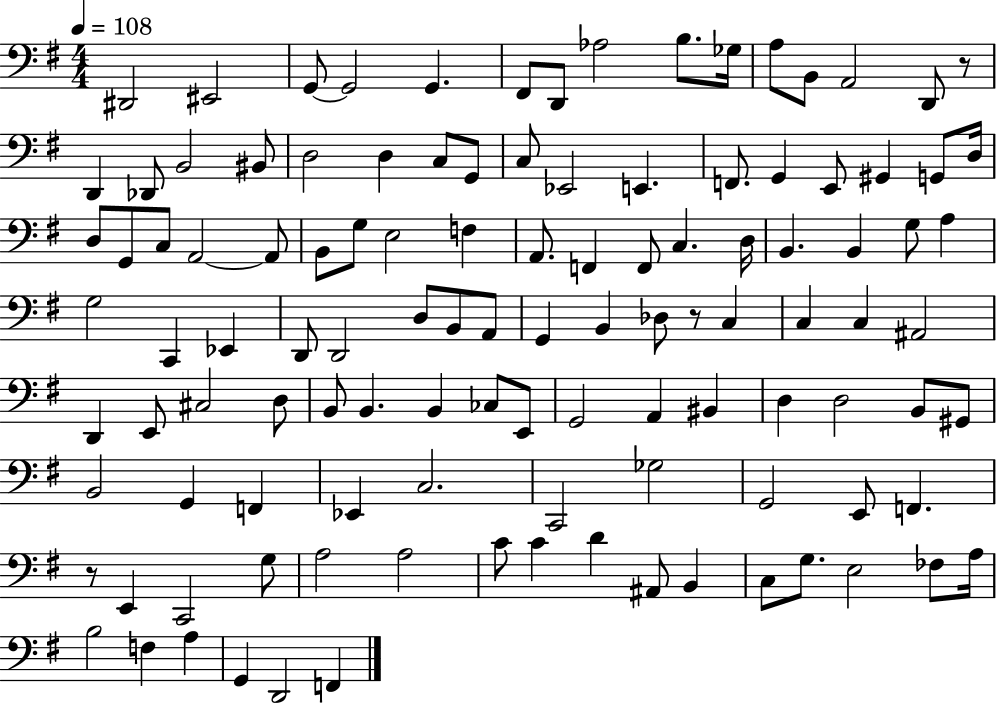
X:1
T:
M:4/4
L:1/8
Q:1/4=108
K:G clef=bass
^D,,4 ^E,,4 | G,,- G,,4 G,,3 | F,, D,, _A,4 B,3/2 _G,/2 | A, B,, A,,4 D,, z |
D,,2 _D,, B,,4 ^B,, | D,4 D,2 C, G,, | C, _E,,4 =E,,3 | =F,,3/2 G,,2 E,, ^G,,2 =G,, D,/2 |
D, G,, C, A,,4- A,, | B,, G, E,4 =F,2 | A,,3/2 =F,,2 =F,, C,3 D,/2 | B,,3 B,,2 G, A,2 |
G,4 C,,2 _E,,2 | D,, D,,4 D, B,, A,, | G,,2 B,,2 _D, z C,2 | C,2 C,2 ^A,,4 |
D,,2 E,, ^C,4 D, | B,, B,,3 B,,2 _C, E,, | G,,4 A,,2 ^B,,2 | D,2 D,4 B,, ^G,, |
B,,4 G,,2 =F,,2 | _E,,2 C,6 | C,,4 _G,4 | G,,4 E,, =F,,3 |
z E,,2 C,,4 G, | A,4 A,4 | C C2 D2 ^A,, B,,2 | C, G,3/2 E,4 _F, A,/2 |
B,4 =F,2 A,2 | G,,2 D,,4 =F,,2 |]